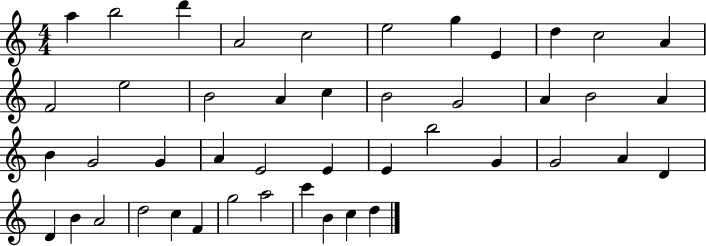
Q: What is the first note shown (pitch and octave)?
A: A5